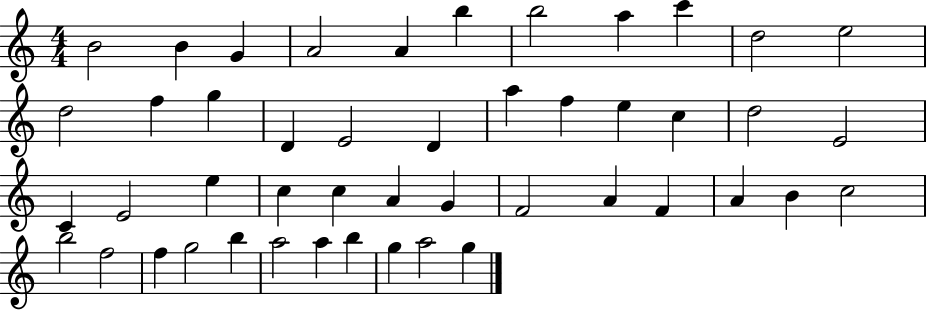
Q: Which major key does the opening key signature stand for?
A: C major